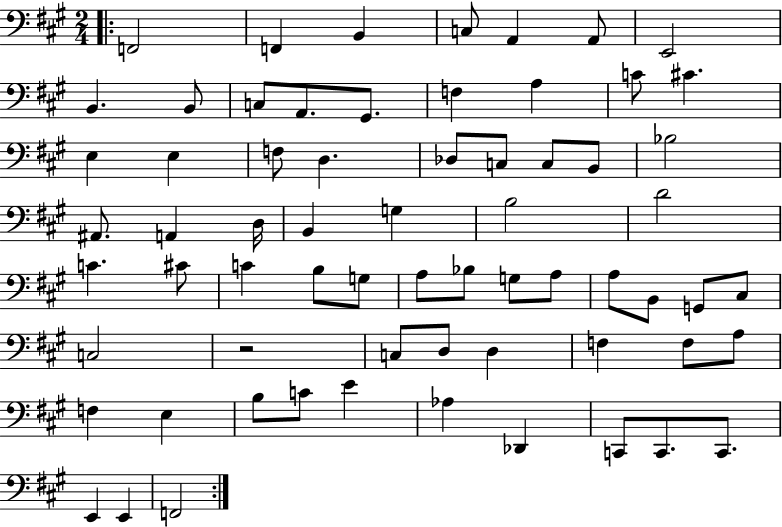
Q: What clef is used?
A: bass